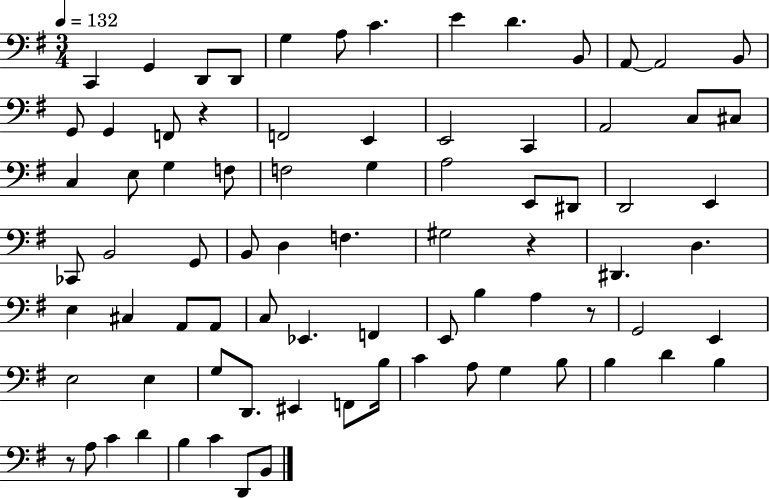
{
  \clef bass
  \numericTimeSignature
  \time 3/4
  \key g \major
  \tempo 4 = 132
  c,4 g,4 d,8 d,8 | g4 a8 c'4. | e'4 d'4. b,8 | a,8~ a,2 b,8 | \break g,8 g,4 f,8 r4 | f,2 e,4 | e,2 c,4 | a,2 c8 cis8 | \break c4 e8 g4 f8 | f2 g4 | a2 e,8 dis,8 | d,2 e,4 | \break ces,8 b,2 g,8 | b,8 d4 f4. | gis2 r4 | dis,4. d4. | \break e4 cis4 a,8 a,8 | c8 ees,4. f,4 | e,8 b4 a4 r8 | g,2 e,4 | \break e2 e4 | g8 d,8. eis,4 f,8 b16 | c'4 a8 g4 b8 | b4 d'4 b4 | \break r8 a8 c'4 d'4 | b4 c'4 d,8 b,8 | \bar "|."
}